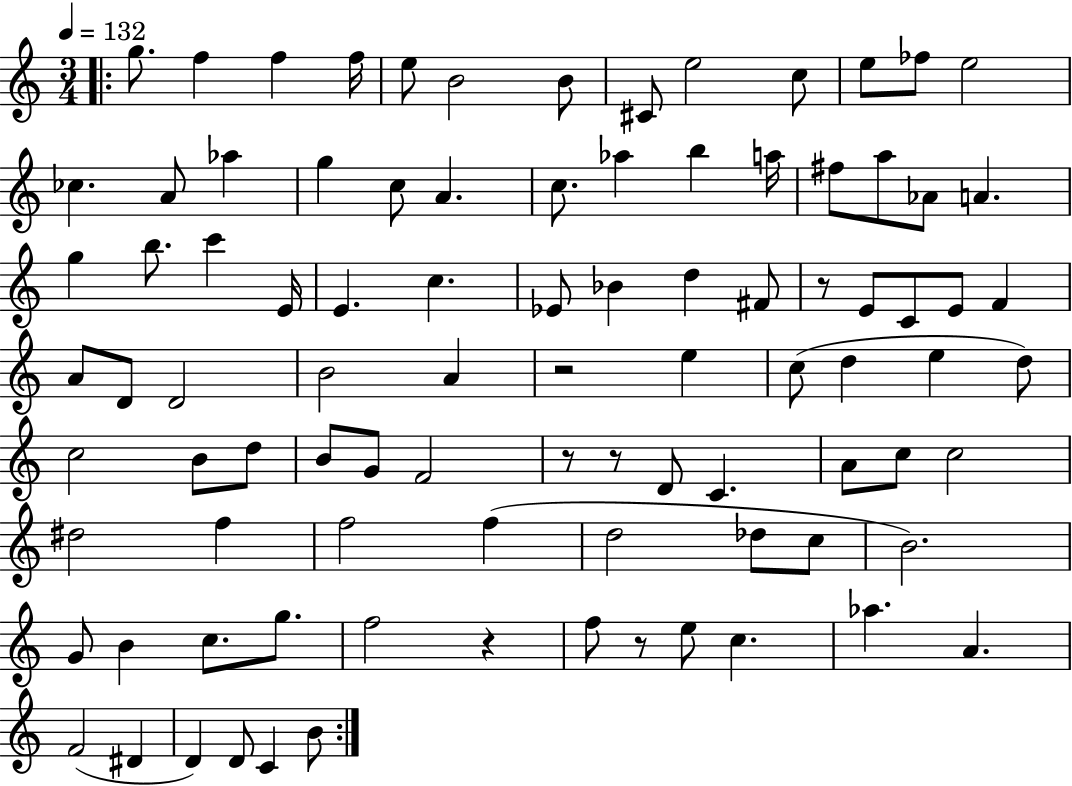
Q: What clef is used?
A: treble